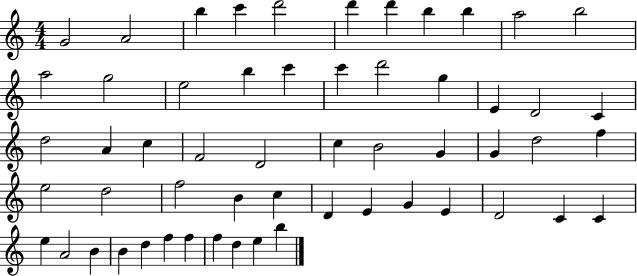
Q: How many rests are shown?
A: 0